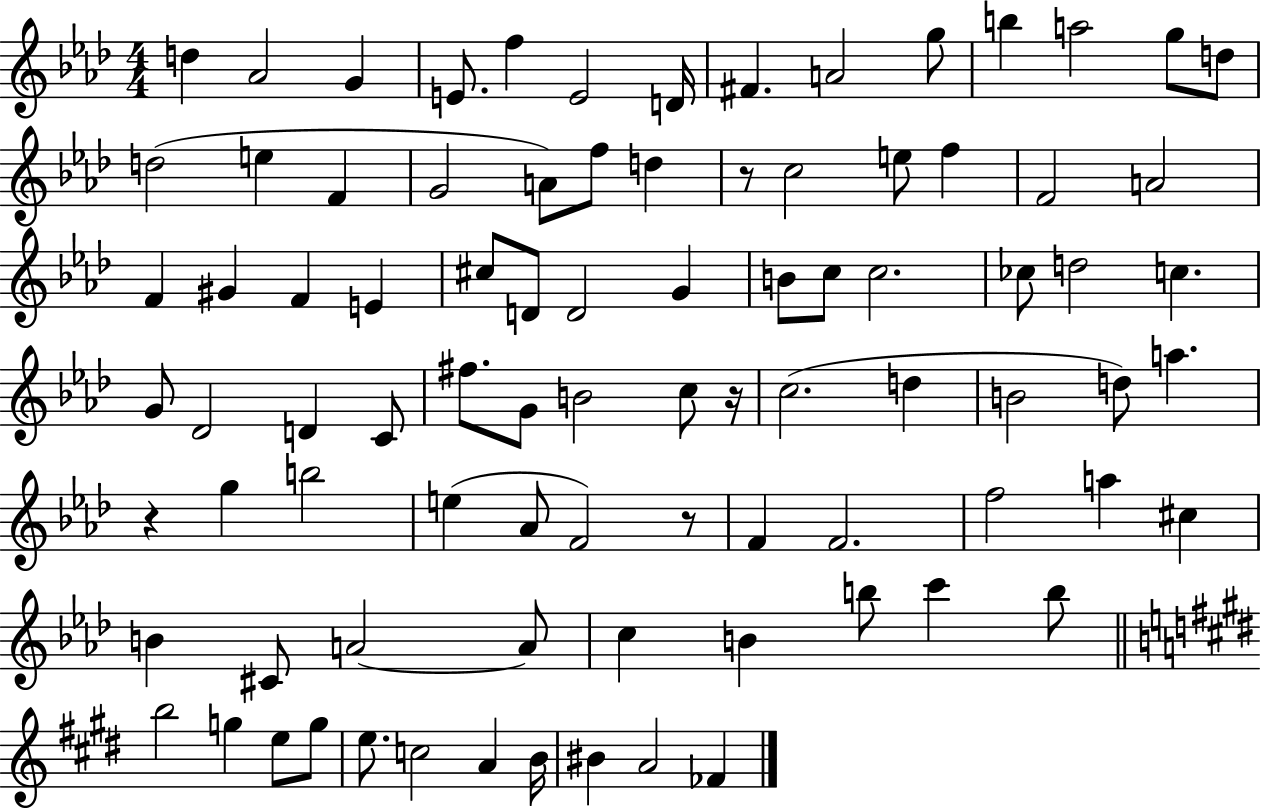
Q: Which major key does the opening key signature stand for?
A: Ab major